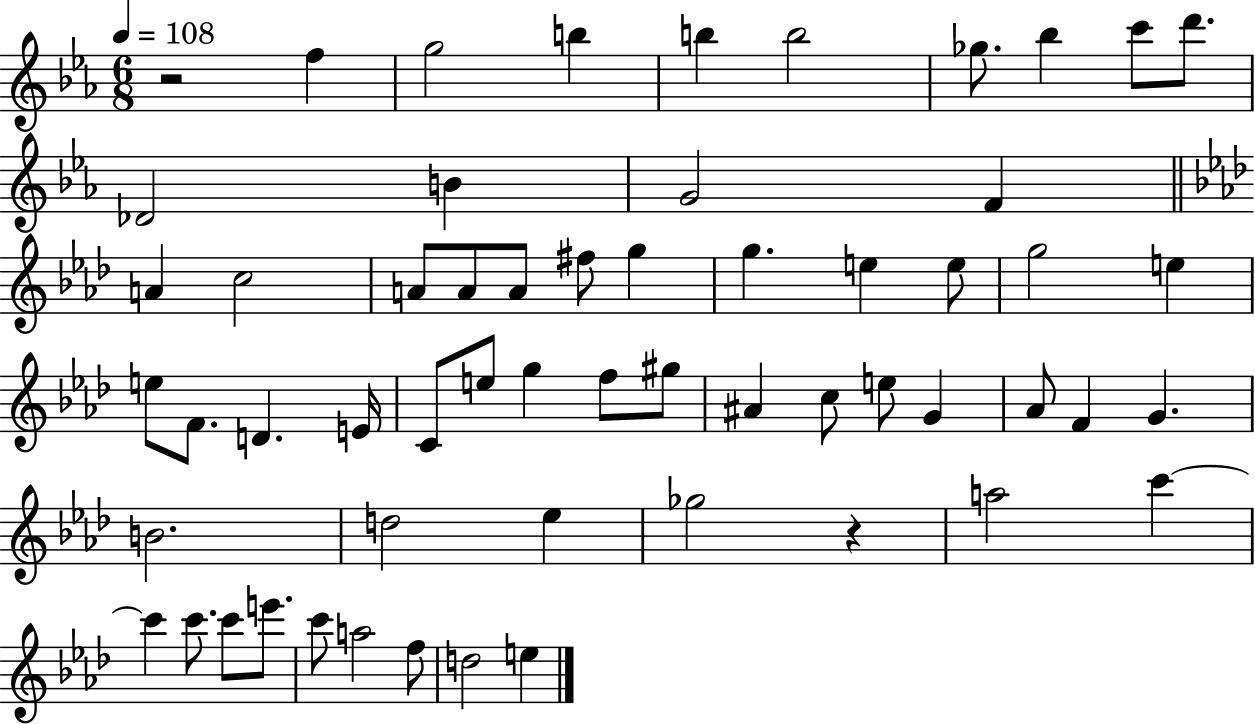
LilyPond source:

{
  \clef treble
  \numericTimeSignature
  \time 6/8
  \key ees \major
  \tempo 4 = 108
  r2 f''4 | g''2 b''4 | b''4 b''2 | ges''8. bes''4 c'''8 d'''8. | \break des'2 b'4 | g'2 f'4 | \bar "||" \break \key aes \major a'4 c''2 | a'8 a'8 a'8 fis''8 g''4 | g''4. e''4 e''8 | g''2 e''4 | \break e''8 f'8. d'4. e'16 | c'8 e''8 g''4 f''8 gis''8 | ais'4 c''8 e''8 g'4 | aes'8 f'4 g'4. | \break b'2. | d''2 ees''4 | ges''2 r4 | a''2 c'''4~ | \break c'''4 c'''8. c'''8 e'''8. | c'''8 a''2 f''8 | d''2 e''4 | \bar "|."
}